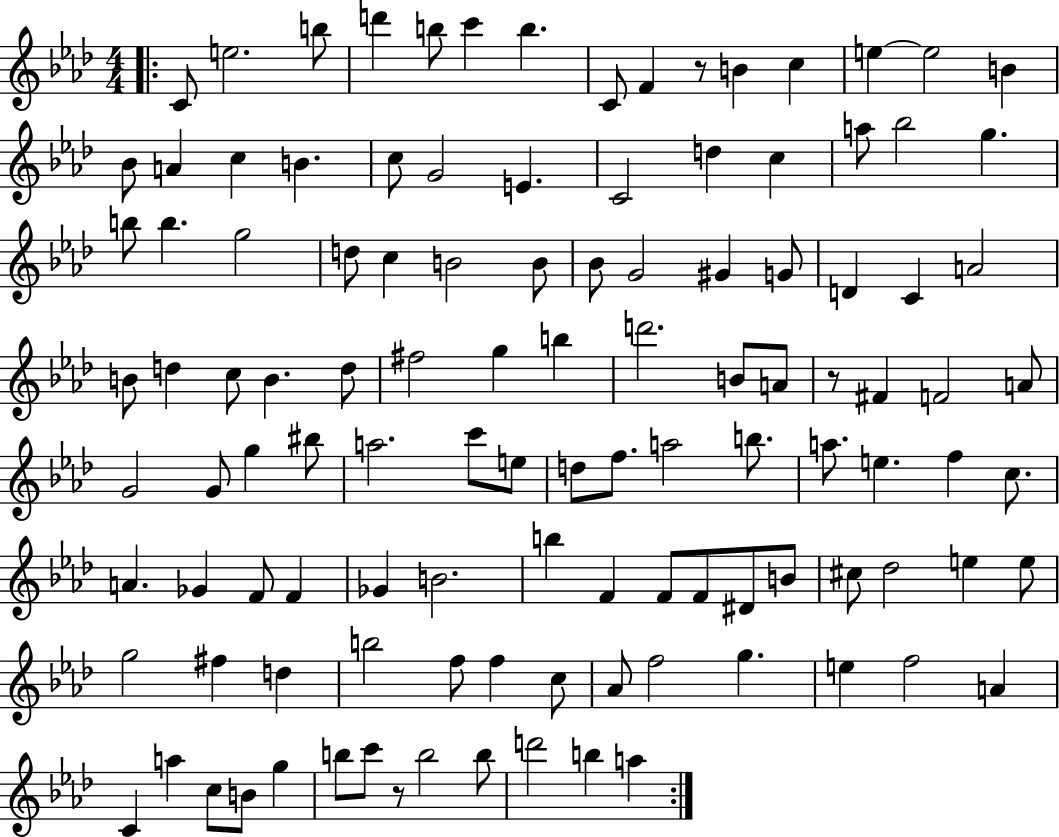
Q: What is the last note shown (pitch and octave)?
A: A5